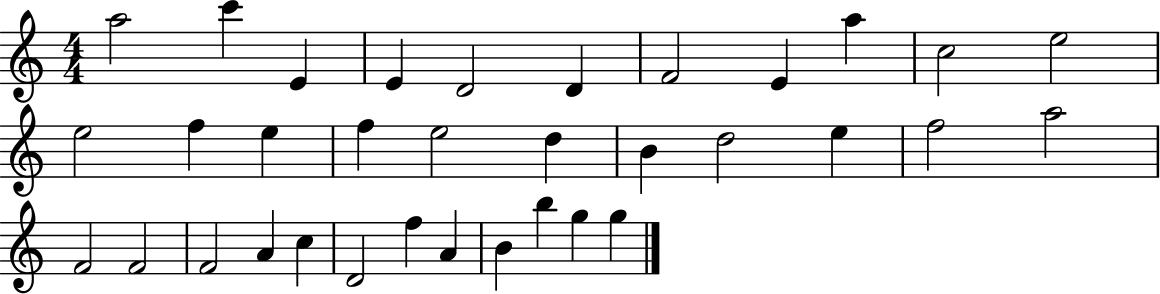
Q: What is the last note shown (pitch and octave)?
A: G5